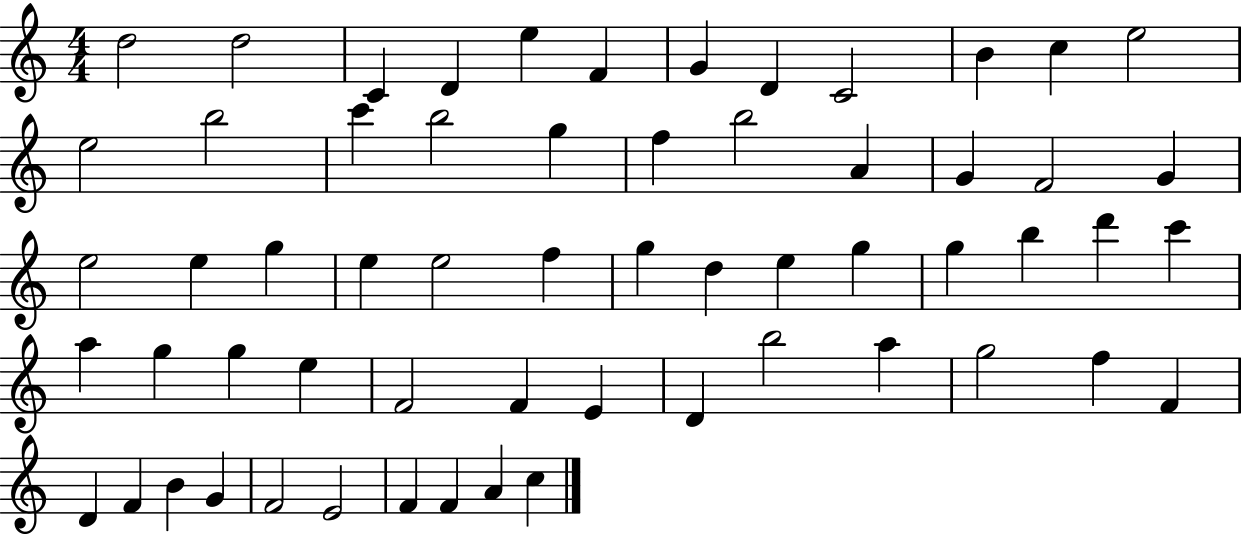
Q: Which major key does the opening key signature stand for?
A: C major